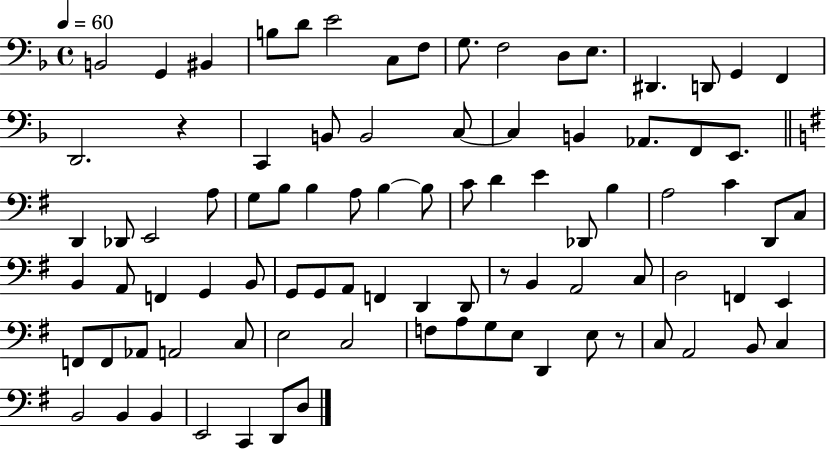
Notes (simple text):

B2/h G2/q B#2/q B3/e D4/e E4/h C3/e F3/e G3/e. F3/h D3/e E3/e. D#2/q. D2/e G2/q F2/q D2/h. R/q C2/q B2/e B2/h C3/e C3/q B2/q Ab2/e. F2/e E2/e. D2/q Db2/e E2/h A3/e G3/e B3/e B3/q A3/e B3/q B3/e C4/e D4/q E4/q Db2/e B3/q A3/h C4/q D2/e C3/e B2/q A2/e F2/q G2/q B2/e G2/e G2/e A2/e F2/q D2/q D2/e R/e B2/q A2/h C3/e D3/h F2/q E2/q F2/e F2/e Ab2/e A2/h C3/e E3/h C3/h F3/e A3/e G3/e E3/e D2/q E3/e R/e C3/e A2/h B2/e C3/q B2/h B2/q B2/q E2/h C2/q D2/e D3/e